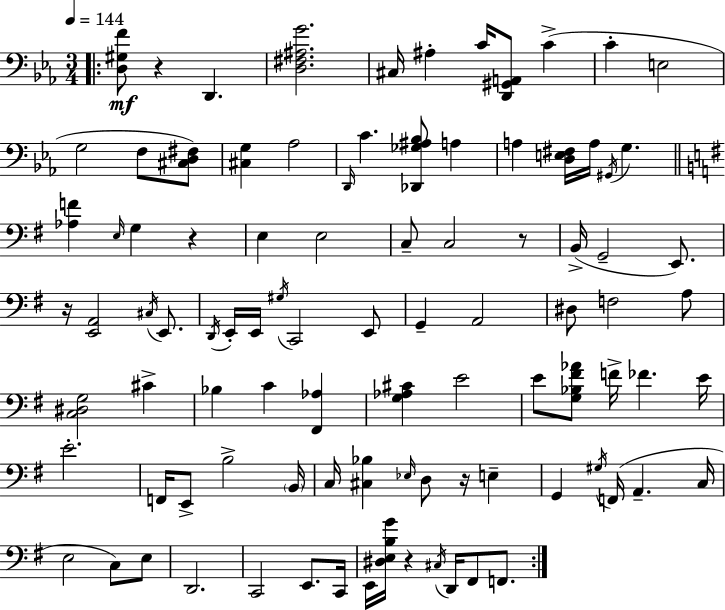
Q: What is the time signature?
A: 3/4